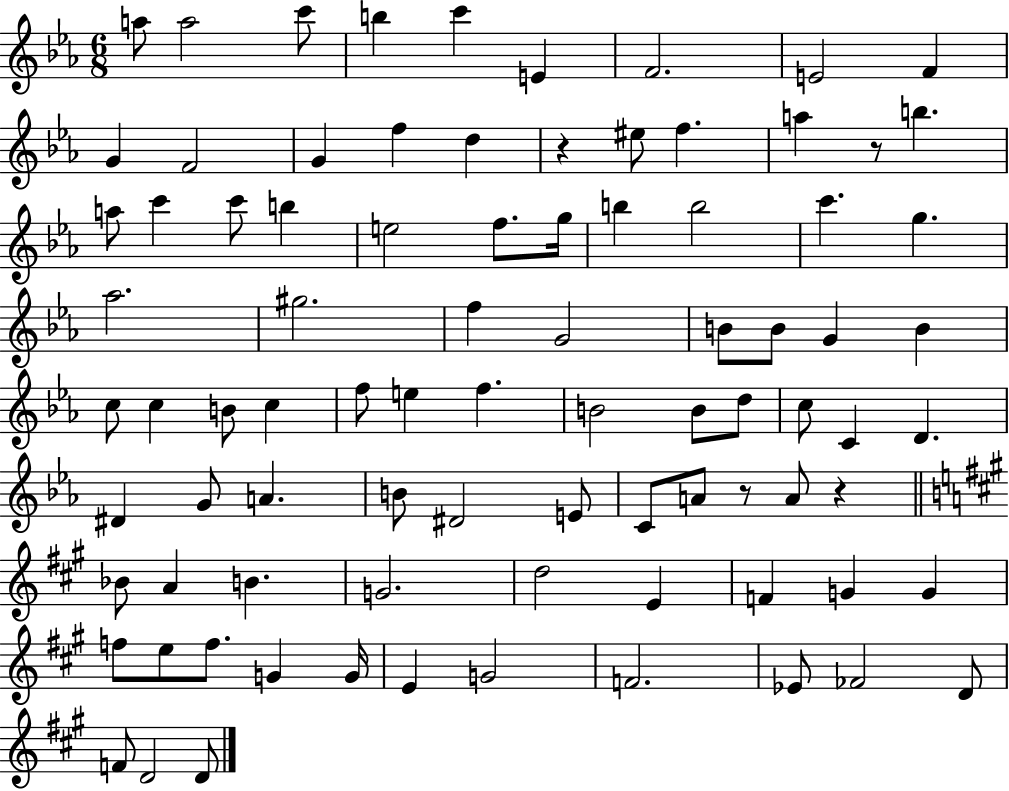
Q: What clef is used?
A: treble